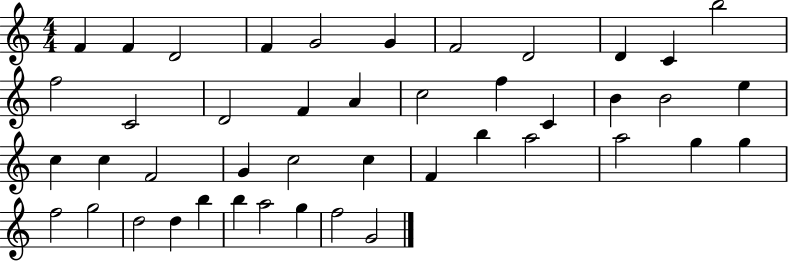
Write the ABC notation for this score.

X:1
T:
M:4/4
L:1/8
K:C
F2 F2 D4 | F2 G4 G2 | F4 D4 | D2 C2 b4 |
f4 C4 | D4 F2 A2 | c4 f2 C2 | B2 B4 e2 |
c2 c2 F4 | G2 c4 c2 | F2 b2 a4 | a4 g2 g2 |
f4 g4 | d4 d2 b2 | b2 a4 g2 | f4 G4 |]